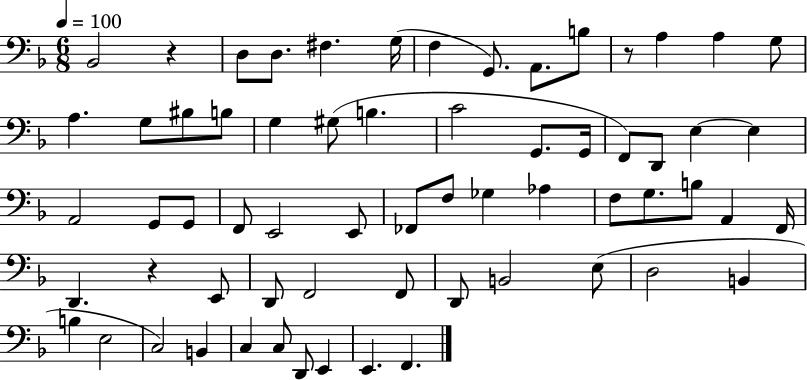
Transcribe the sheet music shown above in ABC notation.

X:1
T:
M:6/8
L:1/8
Q:1/4=100
K:F clef=bass
B,,4 z2 | D, D,3/2 ^F,3 (G,/2 | F,2 G,,3/2) A,,3/2 =B, | z A,2 A,2 G, |
A,3 G, ^B, =B, | G,2 (^G, =B,3 | C4 G,,3/2 G,,/2 | F,,) D,, E,2- E,2 |
A,,4 G,, G,, | F,, E,,4 E,, | _F,, =F, _G,2 _A,2 | F, G,3/2 =B, A,,2 F,,/2 |
D,,3 z2 E,, | D,, F,,4 F,, | D,, =B,,4 (E, | D,4 =B,,2 |
=B,2 E,4 | C,4) =B,,2 | C,2 C, D,, E,,2 | E,,3 F,,3 |]